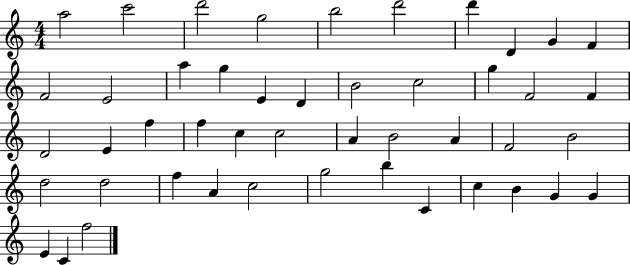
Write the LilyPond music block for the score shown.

{
  \clef treble
  \numericTimeSignature
  \time 4/4
  \key c \major
  a''2 c'''2 | d'''2 g''2 | b''2 d'''2 | d'''4 d'4 g'4 f'4 | \break f'2 e'2 | a''4 g''4 e'4 d'4 | b'2 c''2 | g''4 f'2 f'4 | \break d'2 e'4 f''4 | f''4 c''4 c''2 | a'4 b'2 a'4 | f'2 b'2 | \break d''2 d''2 | f''4 a'4 c''2 | g''2 b''4 c'4 | c''4 b'4 g'4 g'4 | \break e'4 c'4 f''2 | \bar "|."
}